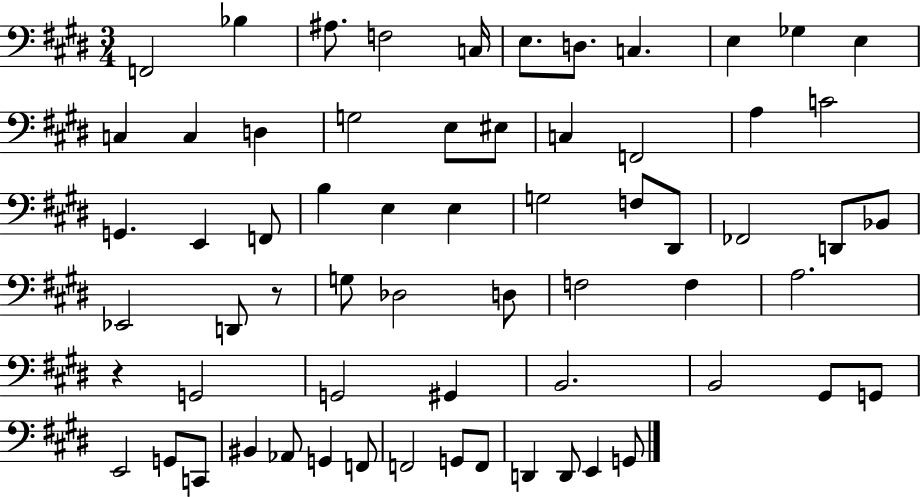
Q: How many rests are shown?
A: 2